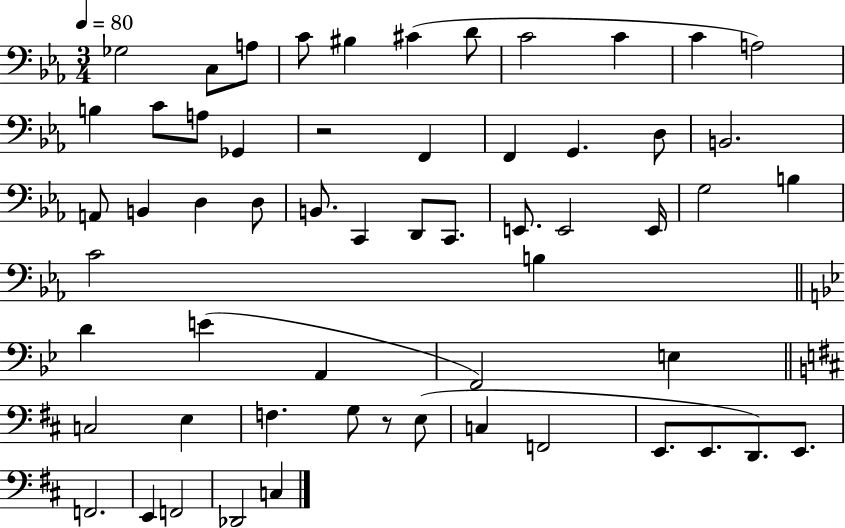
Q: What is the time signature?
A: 3/4